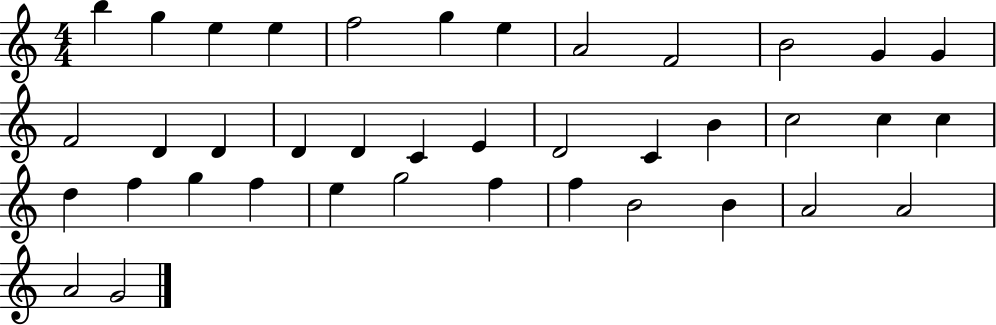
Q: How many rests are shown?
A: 0